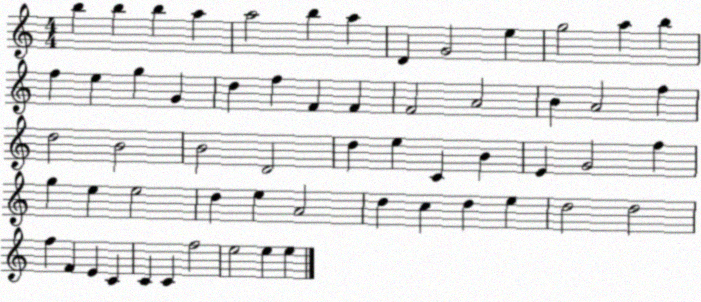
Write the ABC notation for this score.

X:1
T:
M:4/4
L:1/8
K:C
b2 b2 b2 a2 | a4 b2 a2 | D2 G4 e2 | g4 a2 b2 |
f2 e2 g2 G2 | d2 f2 F2 F2 | F4 A4 | B2 A4 f2 |
d4 B4 | B4 D4 | d2 e2 C2 B2 | E2 G4 f2 |
g2 e2 e4 | d2 e2 A4 | d2 c2 d2 e2 | d4 d4 |
f2 F2 E2 C2 | C2 C2 f4 | e4 e2 e2 |]